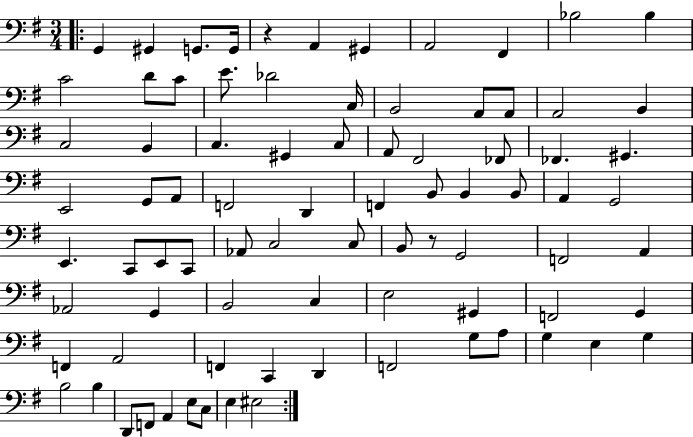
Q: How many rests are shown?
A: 2